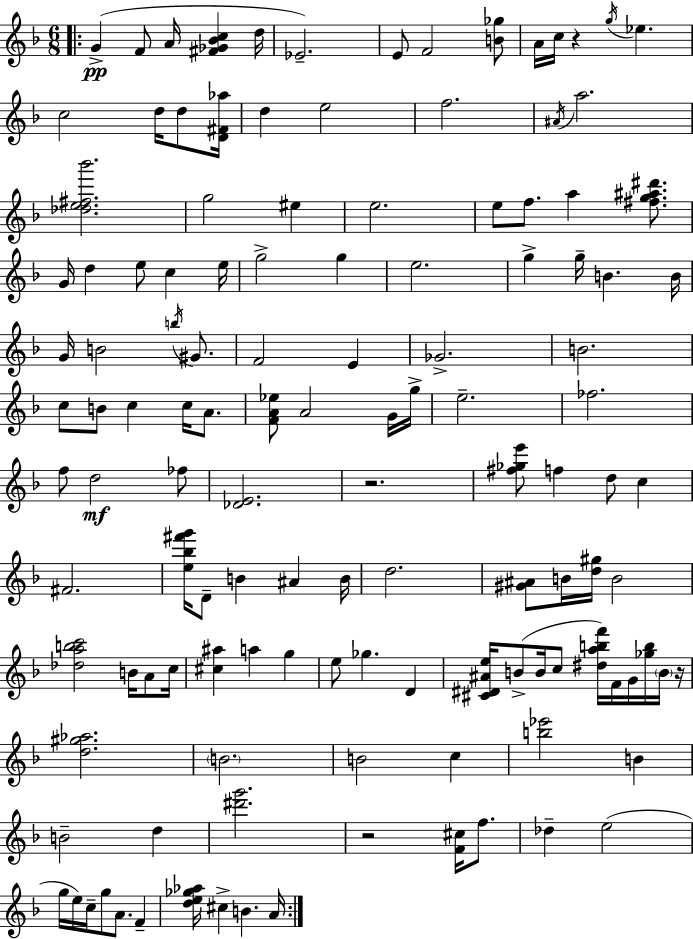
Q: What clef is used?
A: treble